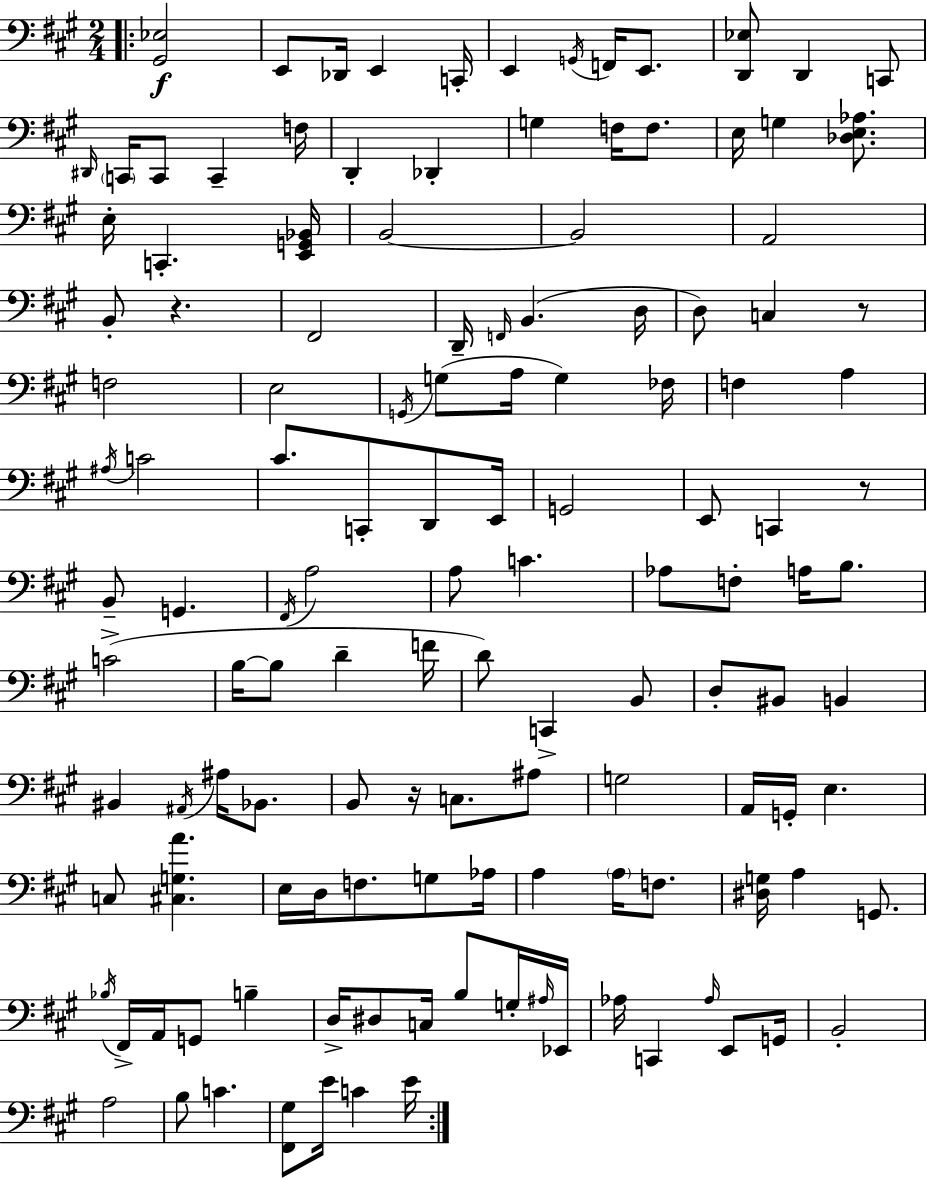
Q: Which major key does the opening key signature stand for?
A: A major